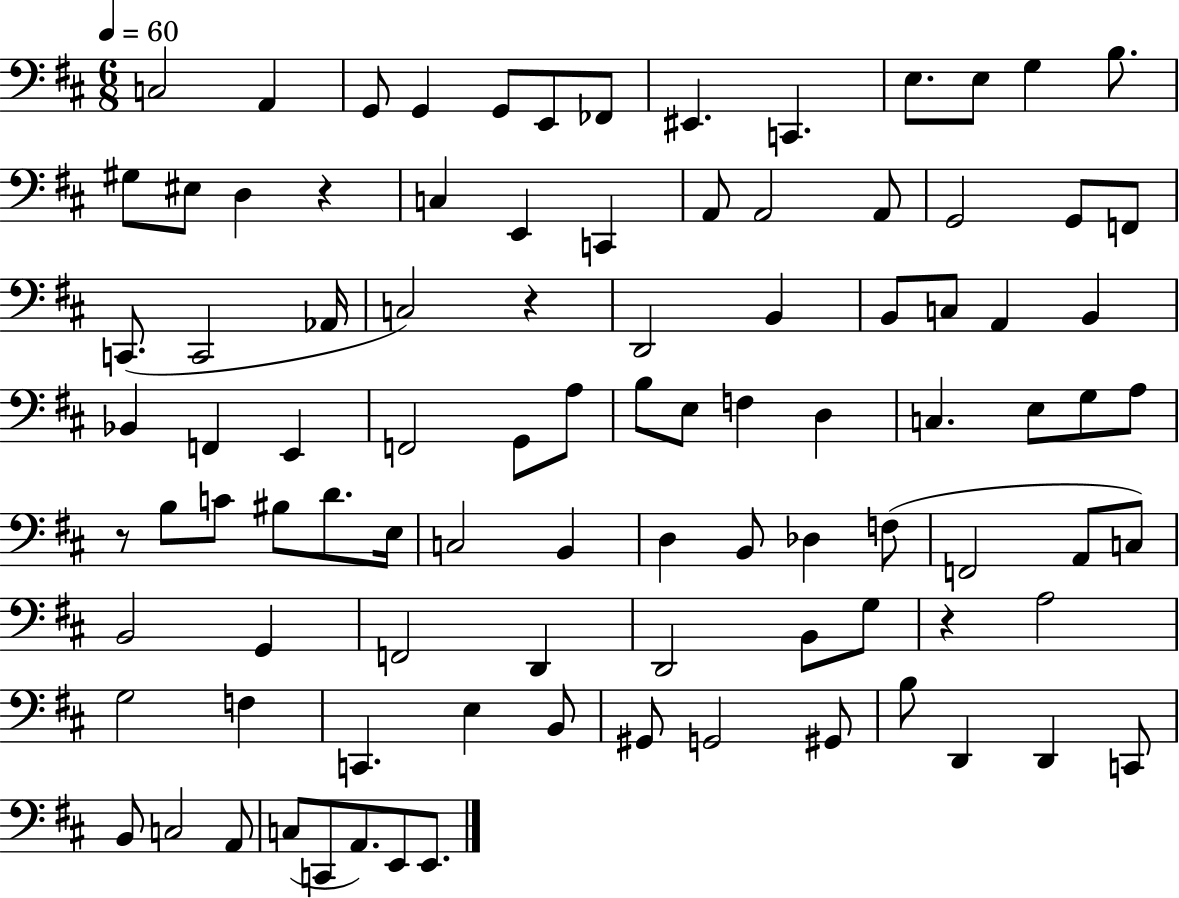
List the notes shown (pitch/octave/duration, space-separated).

C3/h A2/q G2/e G2/q G2/e E2/e Fb2/e E#2/q. C2/q. E3/e. E3/e G3/q B3/e. G#3/e E#3/e D3/q R/q C3/q E2/q C2/q A2/e A2/h A2/e G2/h G2/e F2/e C2/e. C2/h Ab2/s C3/h R/q D2/h B2/q B2/e C3/e A2/q B2/q Bb2/q F2/q E2/q F2/h G2/e A3/e B3/e E3/e F3/q D3/q C3/q. E3/e G3/e A3/e R/e B3/e C4/e B#3/e D4/e. E3/s C3/h B2/q D3/q B2/e Db3/q F3/e F2/h A2/e C3/e B2/h G2/q F2/h D2/q D2/h B2/e G3/e R/q A3/h G3/h F3/q C2/q. E3/q B2/e G#2/e G2/h G#2/e B3/e D2/q D2/q C2/e B2/e C3/h A2/e C3/e C2/e A2/e. E2/e E2/e.